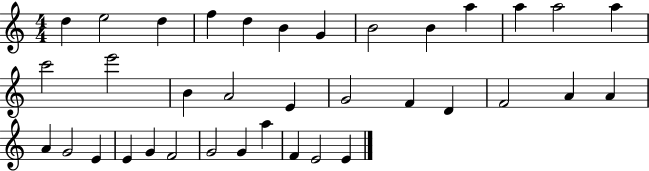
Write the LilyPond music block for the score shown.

{
  \clef treble
  \numericTimeSignature
  \time 4/4
  \key c \major
  d''4 e''2 d''4 | f''4 d''4 b'4 g'4 | b'2 b'4 a''4 | a''4 a''2 a''4 | \break c'''2 e'''2 | b'4 a'2 e'4 | g'2 f'4 d'4 | f'2 a'4 a'4 | \break a'4 g'2 e'4 | e'4 g'4 f'2 | g'2 g'4 a''4 | f'4 e'2 e'4 | \break \bar "|."
}